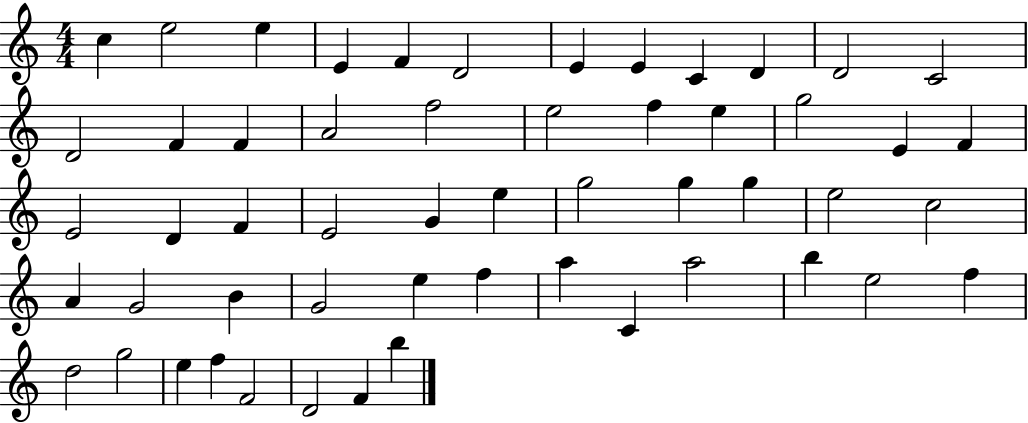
C5/q E5/h E5/q E4/q F4/q D4/h E4/q E4/q C4/q D4/q D4/h C4/h D4/h F4/q F4/q A4/h F5/h E5/h F5/q E5/q G5/h E4/q F4/q E4/h D4/q F4/q E4/h G4/q E5/q G5/h G5/q G5/q E5/h C5/h A4/q G4/h B4/q G4/h E5/q F5/q A5/q C4/q A5/h B5/q E5/h F5/q D5/h G5/h E5/q F5/q F4/h D4/h F4/q B5/q